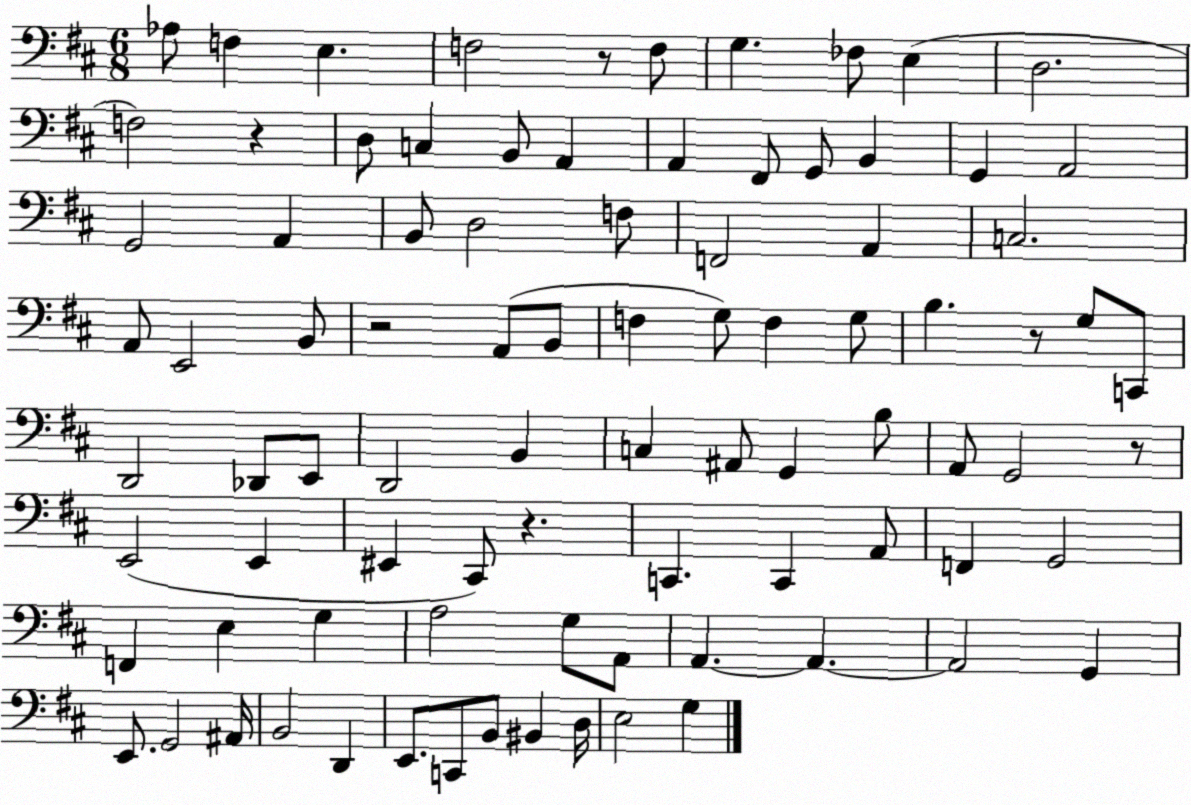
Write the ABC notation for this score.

X:1
T:
M:6/8
L:1/8
K:D clef=bass
_A, =F,2 E,3 | =F,4 z =F, | G,3 _F, (E,2 | D,6 |
=F,4) z2 | D, =C,2 B,, A,,2 | A,,2 F,, G,, B,,2 | G,,2 A,,4 |
G,,4 A,,2 | B,, D,4 =F, | =F,,4 A,,2 | =C,6 |
A,, E,,4 B,, | z4 (A,, B,, | =F,2 G,) =F,2 G, | B,3 z G, =C,, |
D,,4 _D,, E,, | D,,4 B,,2 | =C,2 ^A,, G,,2 B, | A,, G,,4 z |
(E,,4 E,,2 | ^E,,2 C,,) z3 | =C,,3 =C,,2 A,, | =F,,2 G,,4 |
=F,,2 E,2 G,2 | A,4 G, A,, | A,,3- A,,3- | A,,4 G,,2 |
E,,3/2 G,,4 ^A,,/2 | B,,4 D,,2 | E,,3/2 =C,, B,, ^B,,2 D,/2 | E,4 G,2 |]